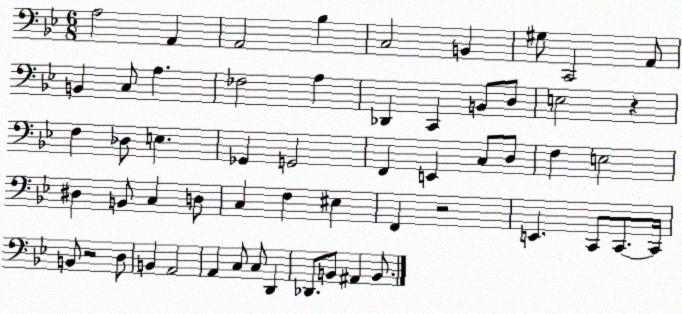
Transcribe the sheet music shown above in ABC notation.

X:1
T:
M:6/8
L:1/8
K:Bb clef=bass
A,4 A,,2 | A,,4 B,2 | C,4 =B,,2 | ^G, C,,4 A,, |
=B,,2 C, A,3 | _F,4 A,2 | _D,,2 C,,2 =B,, =D, | =E,4 z2 |
F,2 _D, =E,3 | _G,,2 =G,,4 | F,,2 =E,,2 C, D, | F,2 =E,4 |
^D,2 =B,, C,2 =D, | C,2 F,2 ^E,2 | F,,2 z4 | =E,,3 C,, C,,3/2- C,,/2 |
=B,, z4 D, | =B,,2 A,,4 | A,,2 C, C, D,,2 | _D,,3/2 =B,, ^A,,2 =B,,3/2 |]